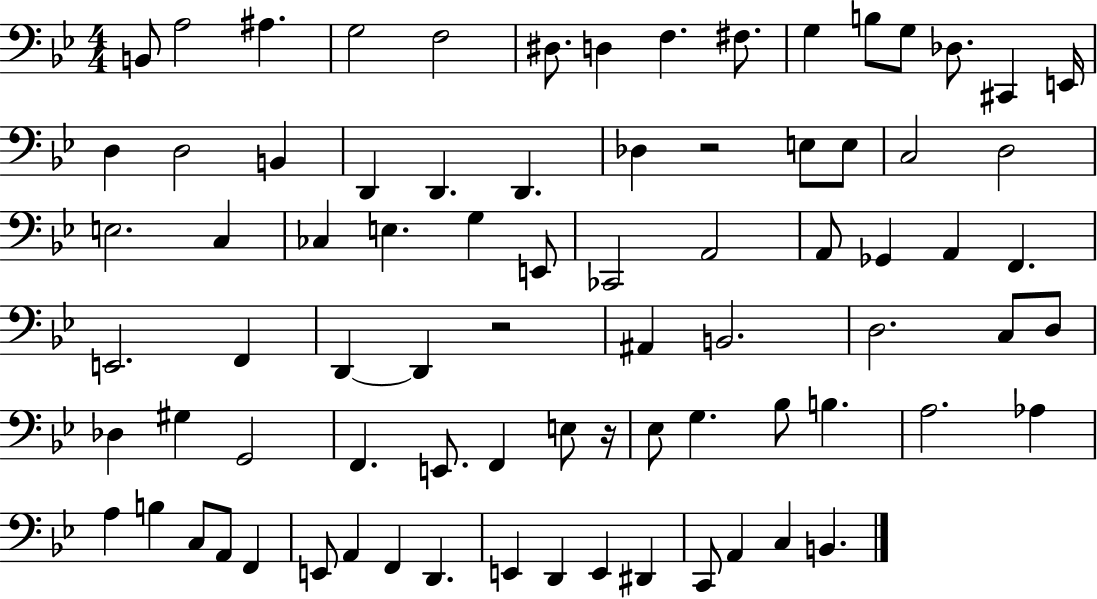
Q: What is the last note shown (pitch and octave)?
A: B2